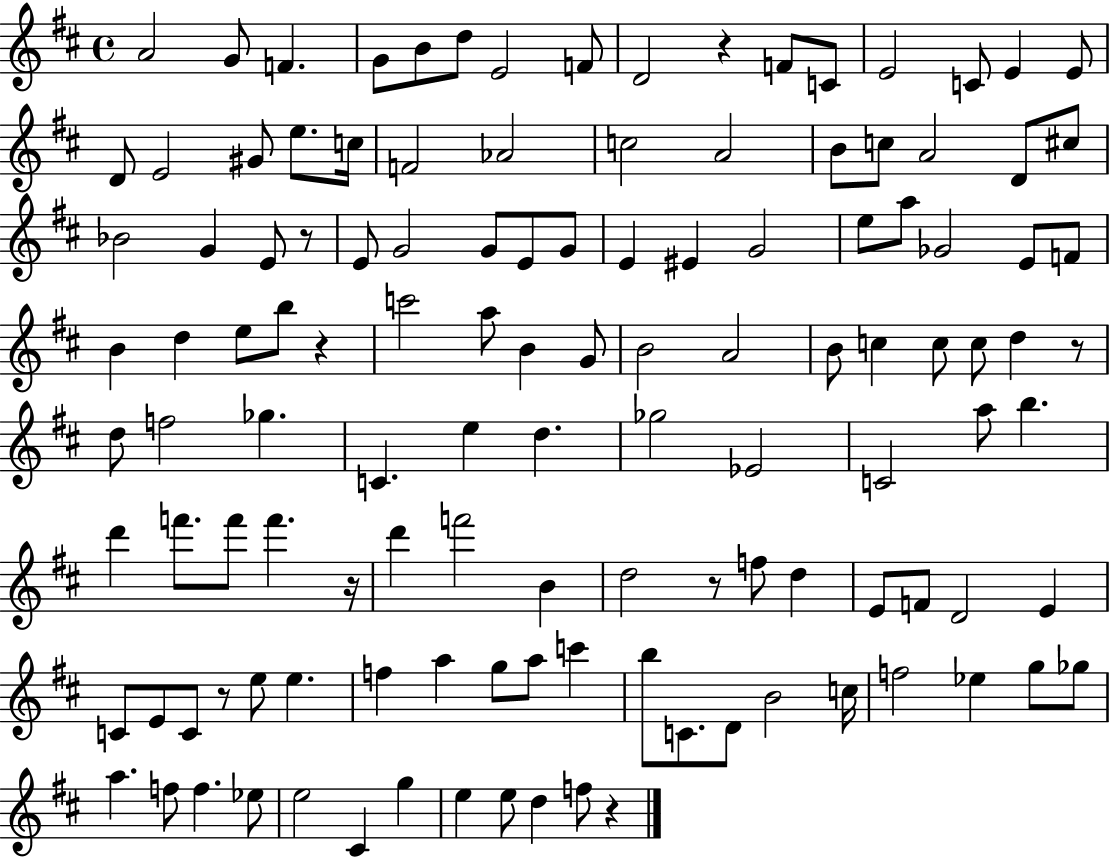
X:1
T:
M:C
L:1/8
K:D
A4 G =F3 | G B d E4 =F | D4 z2 =F =C | E4 =C E2 E |
D E4 ^G e3/2 =c/2 | =F4 _A4 | =c4 A4 | B =c A4 D ^c |
_B4 G2 E z | E G4 G E G | E2 ^E2 G4 | e a _G4 E =F |
B2 d2 e b z2 | =c'4 a B2 G | B4 A4 | B =c2 =c =c d2 z |
d =f4 _g3 | =C3 e2 d3 | _g4 _E4 | =C4 a b3 |
d'2 =f'3/2 =f' =f'3 z/2 | d'2 =f'4 B2 | d4 z =f d2 | E =F D4 E2 |
=C E =C z e e3 | =f2 a2 g a =c'2 | b =C3/2 D B4 =c/2 | =f4 _e2 g _g |
a3 =f =f3 _e | e4 C2 g2 | e2 e d2 =f z2 |]